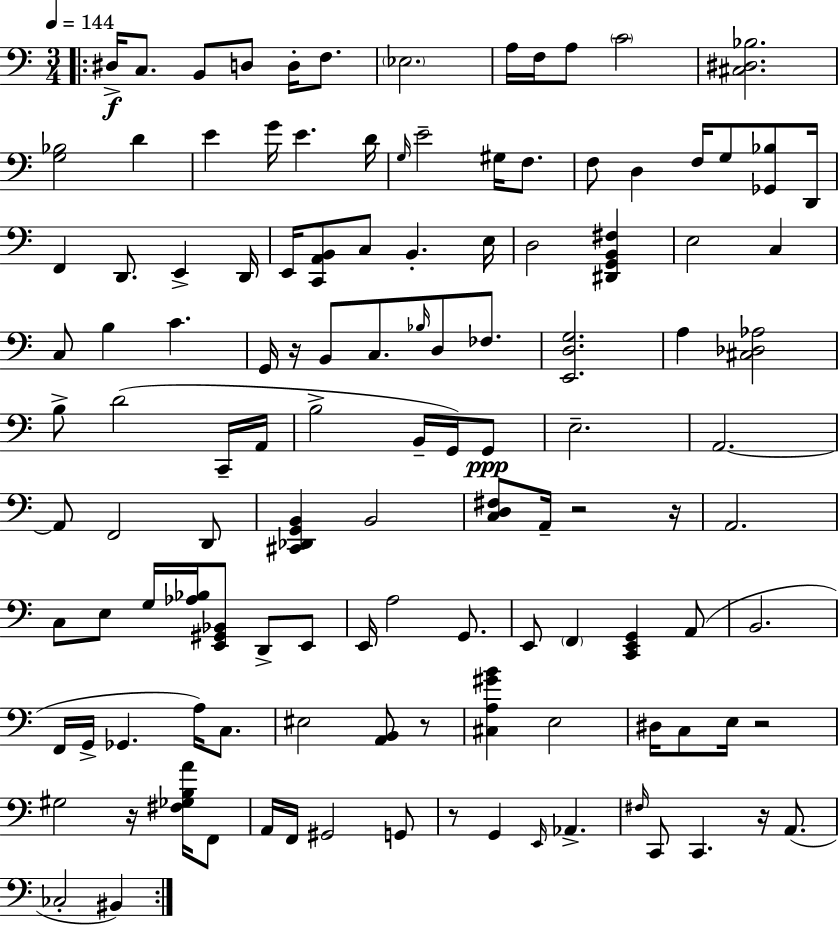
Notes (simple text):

D#3/s C3/e. B2/e D3/e D3/s F3/e. Eb3/h. A3/s F3/s A3/e C4/h [C#3,D#3,Bb3]/h. [G3,Bb3]/h D4/q E4/q G4/s E4/q. D4/s {G3/s} E4/h G#3/s F3/e. F3/e D3/q F3/s G3/e [Gb2,Bb3]/e D2/s F2/q D2/e. E2/q D2/s E2/s [C2,A2,B2]/e C3/e B2/q. E3/s D3/h [D#2,G2,B2,F#3]/q E3/h C3/q C3/e B3/q C4/q. G2/s R/s B2/e C3/e. {Bb3/s} D3/e Fb3/e. [E2,D3,G3]/h. A3/q [C#3,Db3,Ab3]/h B3/e D4/h C2/s A2/s B3/h B2/s G2/s G2/e E3/h. A2/h. A2/e F2/h D2/e [C#2,Db2,G2,B2]/q B2/h [C3,D3,F#3]/e A2/s R/h R/s A2/h. C3/e E3/e G3/s [Ab3,Bb3]/s [E2,G#2,Bb2]/e D2/e E2/e E2/s A3/h G2/e. E2/e F2/q [C2,E2,G2]/q A2/e B2/h. F2/s G2/s Gb2/q. A3/s C3/e. E#3/h [A2,B2]/e R/e [C#3,A3,G#4,B4]/q E3/h D#3/s C3/e E3/s R/h G#3/h R/s [F#3,Gb3,B3,A4]/s F2/e A2/s F2/s G#2/h G2/e R/e G2/q {E2/s} Ab2/q. {F#3/s} C2/e C2/q. R/s A2/e. Cb3/h B#2/q